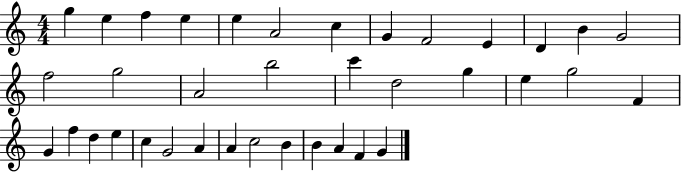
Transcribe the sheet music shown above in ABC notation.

X:1
T:
M:4/4
L:1/8
K:C
g2 e2 f2 e2 | e2 A4 c2 | G2 F4 E2 | D2 B2 G4 |
f4 g4 | A4 b4 | c'2 d4 g2 | e2 g4 F2 |
G2 f2 d2 e2 | c2 G4 A2 | A2 c4 B2 | B2 A2 F2 G2 |]